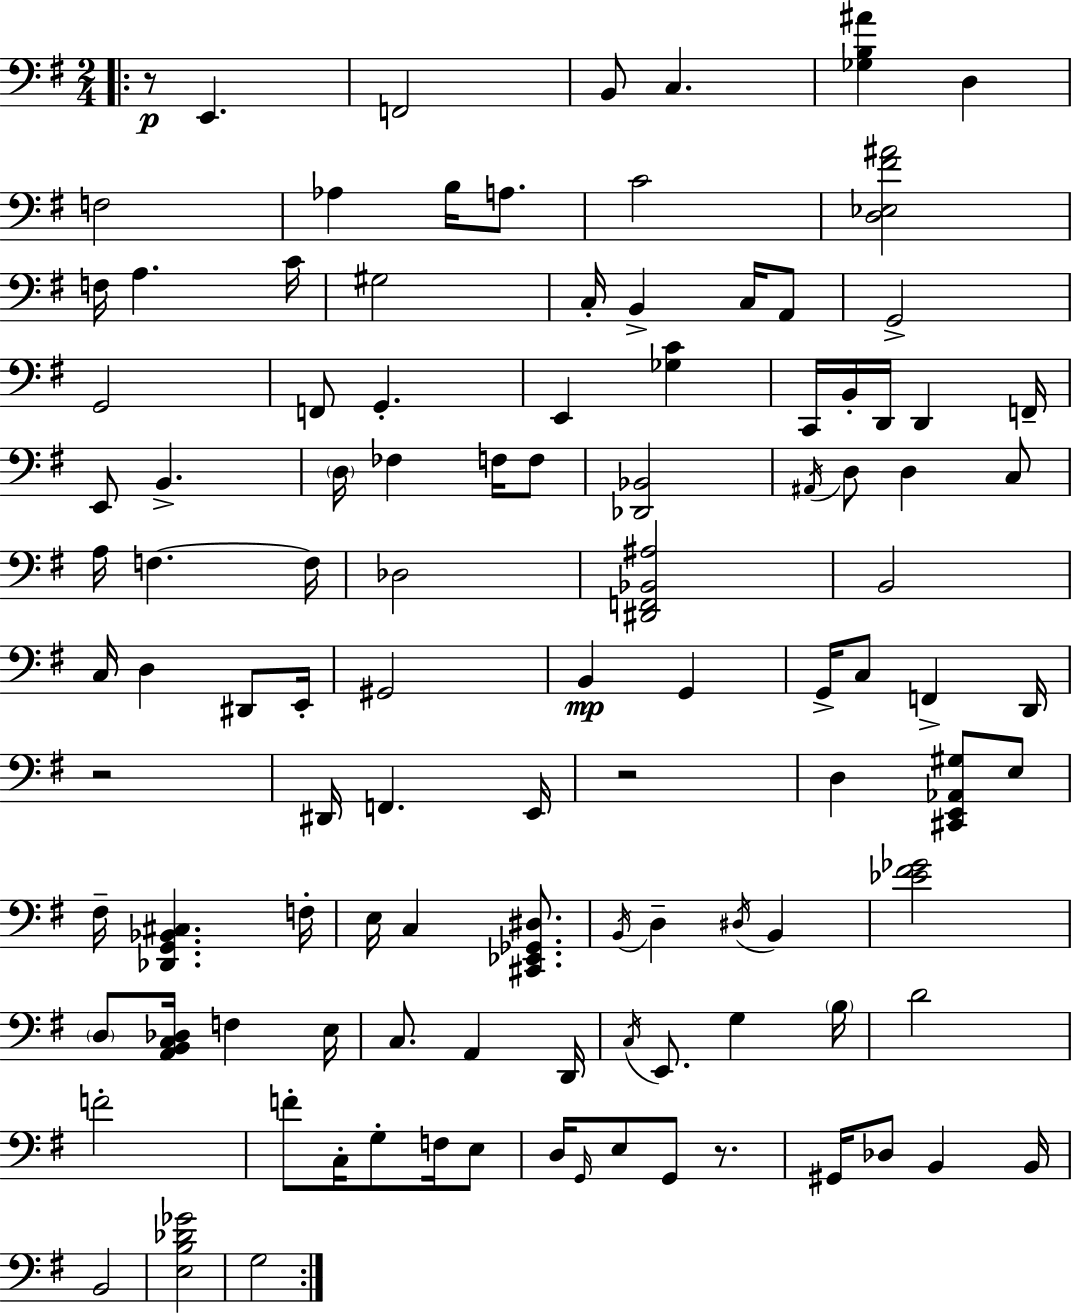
R/e E2/q. F2/h B2/e C3/q. [Gb3,B3,A#4]/q D3/q F3/h Ab3/q B3/s A3/e. C4/h [D3,Eb3,F#4,A#4]/h F3/s A3/q. C4/s G#3/h C3/s B2/q C3/s A2/e G2/h G2/h F2/e G2/q. E2/q [Gb3,C4]/q C2/s B2/s D2/s D2/q F2/s E2/e B2/q. D3/s Fb3/q F3/s F3/e [Db2,Bb2]/h {A#2/s} D3/e D3/q C3/e A3/s F3/q. F3/s Db3/h [D#2,F2,Bb2,A#3]/h B2/h C3/s D3/q D#2/e E2/s G#2/h B2/q G2/q G2/s C3/e F2/q D2/s R/h D#2/s F2/q. E2/s R/h D3/q [C#2,E2,Ab2,G#3]/e E3/e F#3/s [Db2,G2,Bb2,C#3]/q. F3/s E3/s C3/q [C#2,Eb2,Gb2,D#3]/e. {B2/s} D3/q {D#3/s} B2/q [Eb4,F#4,Gb4]/h D3/e [A2,B2,C3,Db3]/s F3/q E3/s C3/e. A2/q D2/s {C3/s} E2/e. G3/q B3/s D4/h F4/h F4/e C3/s G3/e F3/s E3/e D3/s {G2/s} E3/e G2/e R/e. G#2/s Db3/e B2/q B2/s B2/h [E3,B3,Db4,Gb4]/h G3/h